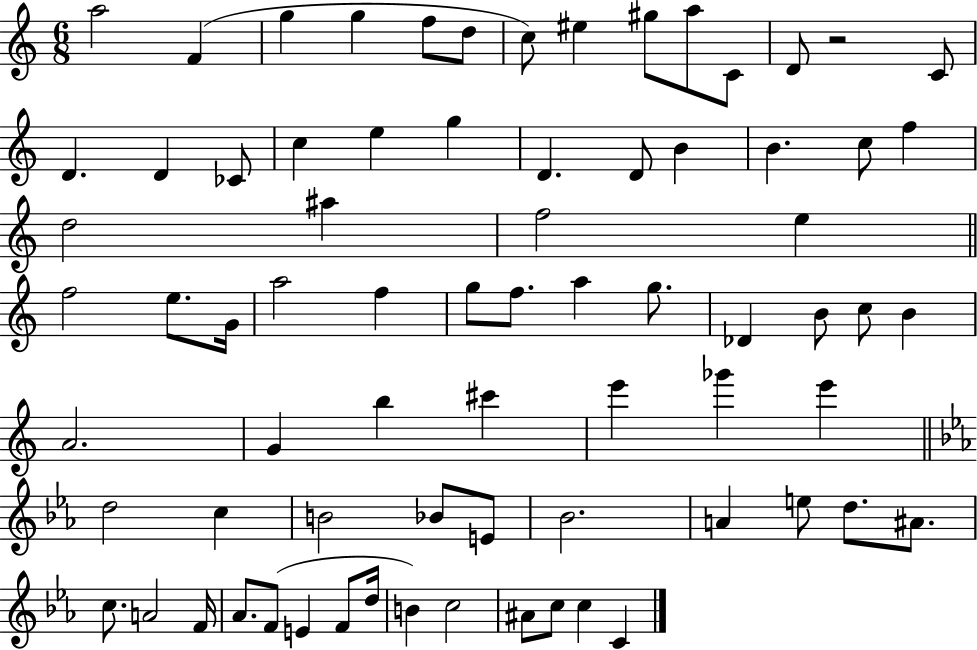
A5/h F4/q G5/q G5/q F5/e D5/e C5/e E#5/q G#5/e A5/e C4/e D4/e R/h C4/e D4/q. D4/q Cb4/e C5/q E5/q G5/q D4/q. D4/e B4/q B4/q. C5/e F5/q D5/h A#5/q F5/h E5/q F5/h E5/e. G4/s A5/h F5/q G5/e F5/e. A5/q G5/e. Db4/q B4/e C5/e B4/q A4/h. G4/q B5/q C#6/q E6/q Gb6/q E6/q D5/h C5/q B4/h Bb4/e E4/e Bb4/h. A4/q E5/e D5/e. A#4/e. C5/e. A4/h F4/s Ab4/e. F4/e E4/q F4/e D5/s B4/q C5/h A#4/e C5/e C5/q C4/q